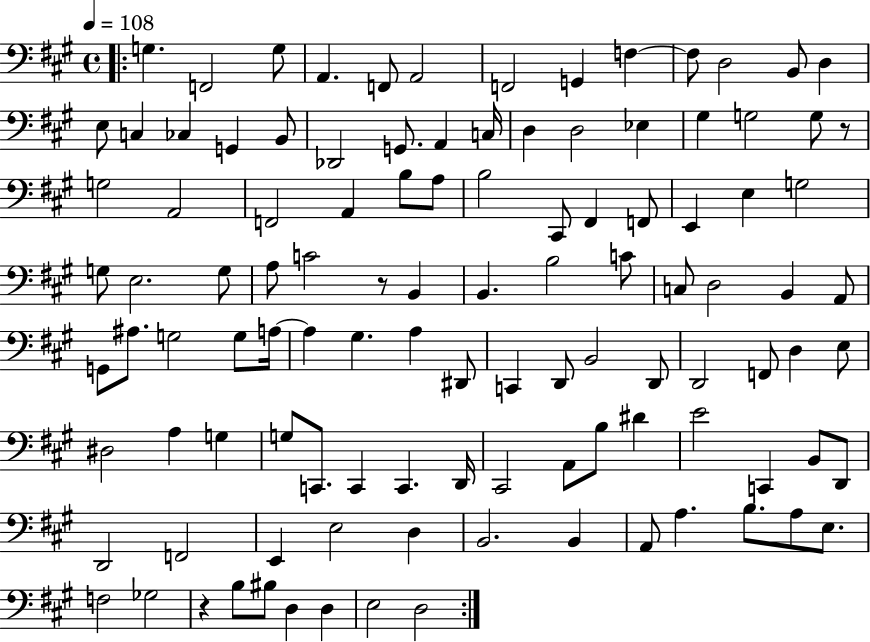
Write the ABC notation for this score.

X:1
T:
M:C
L:1/8
Q:1/4=108
K:A clef=bass
|: =G,3 =F,,4 =G, | A,,3 =F,, A,,4 | =F,,4 =G,,2 =F,2- | =F, D,4 B,, D,2 |
E, =C,2 _C,2 =G,,2 B,, | _D,,4 =G,,3/2 A,,2 =C,/2 | D,2 D,4 _E,2 | G,2 =G,4 =G, z |
=G,4 A,,4 | =F,,4 A,,2 B, A, | B,4 C,, F,,2 =F,, | E,,2 E,2 =G,4 |
=G, E,6 =G, | A, =C4 z B,,2 | B,,3 B,4 =C | =C, D,4 B,,2 A,, |
=G,, ^A,3/2 =G,4 =G, =A,/2- | A,2 G,3 A,2 ^D,, | =C,,2 D,, B,,4 D,, | D,,4 =F,, D,2 E, |
^D,4 A,2 =G,2 | =G, =C,,3/2 =C,,2 =C,,3 D,,/2 | C,,4 A,, B, ^D2 | E4 =C,,2 B,, D,, |
D,,4 =F,,4 | E,,2 E,4 D,2 | B,,6 B,,2 | A,, A,3 B,3/2 A, E,3/2 |
=F,4 _G,4 | z2 B, ^B, D,2 D,2 | E,4 D,4 :|